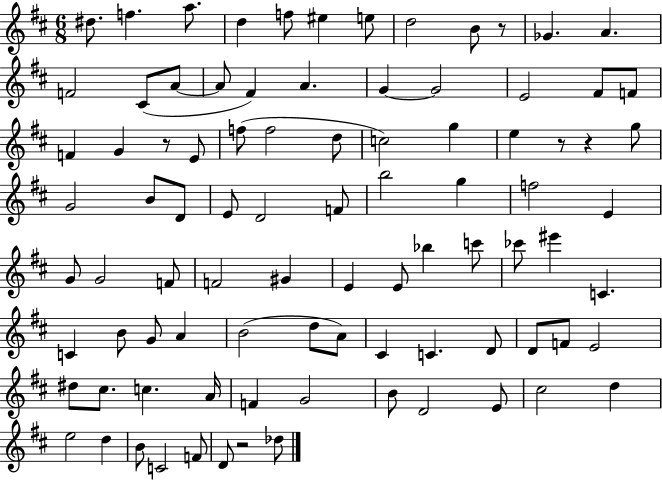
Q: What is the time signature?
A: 6/8